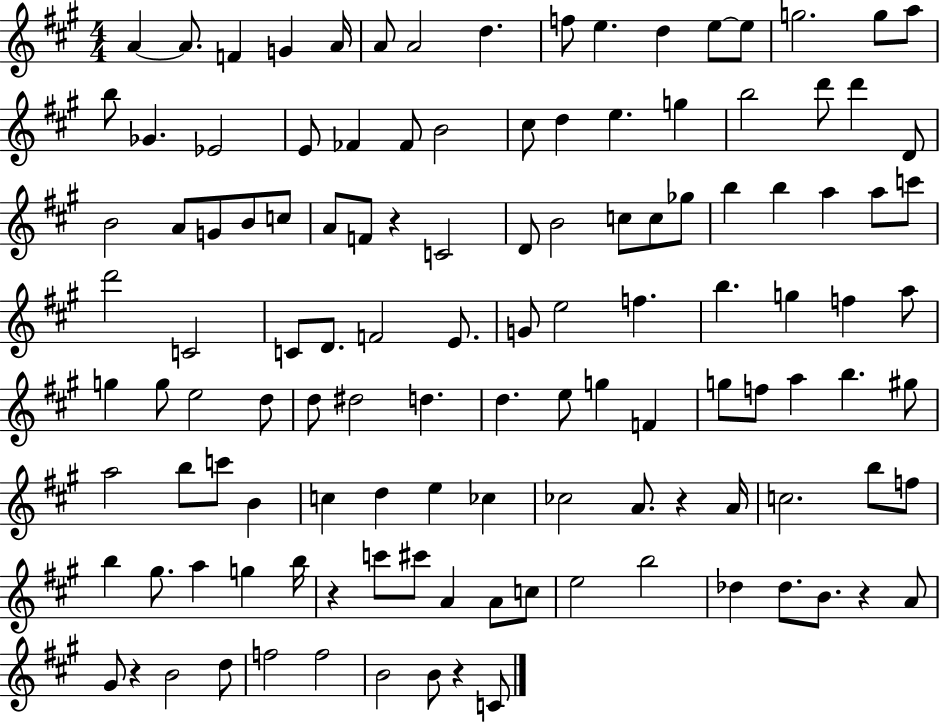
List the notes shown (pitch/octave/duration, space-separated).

A4/q A4/e. F4/q G4/q A4/s A4/e A4/h D5/q. F5/e E5/q. D5/q E5/e E5/e G5/h. G5/e A5/e B5/e Gb4/q. Eb4/h E4/e Fb4/q Fb4/e B4/h C#5/e D5/q E5/q. G5/q B5/h D6/e D6/q D4/e B4/h A4/e G4/e B4/e C5/e A4/e F4/e R/q C4/h D4/e B4/h C5/e C5/e Gb5/e B5/q B5/q A5/q A5/e C6/e D6/h C4/h C4/e D4/e. F4/h E4/e. G4/e E5/h F5/q. B5/q. G5/q F5/q A5/e G5/q G5/e E5/h D5/e D5/e D#5/h D5/q. D5/q. E5/e G5/q F4/q G5/e F5/e A5/q B5/q. G#5/e A5/h B5/e C6/e B4/q C5/q D5/q E5/q Cb5/q Cb5/h A4/e. R/q A4/s C5/h. B5/e F5/e B5/q G#5/e. A5/q G5/q B5/s R/q C6/e C#6/e A4/q A4/e C5/e E5/h B5/h Db5/q Db5/e. B4/e. R/q A4/e G#4/e R/q B4/h D5/e F5/h F5/h B4/h B4/e R/q C4/e